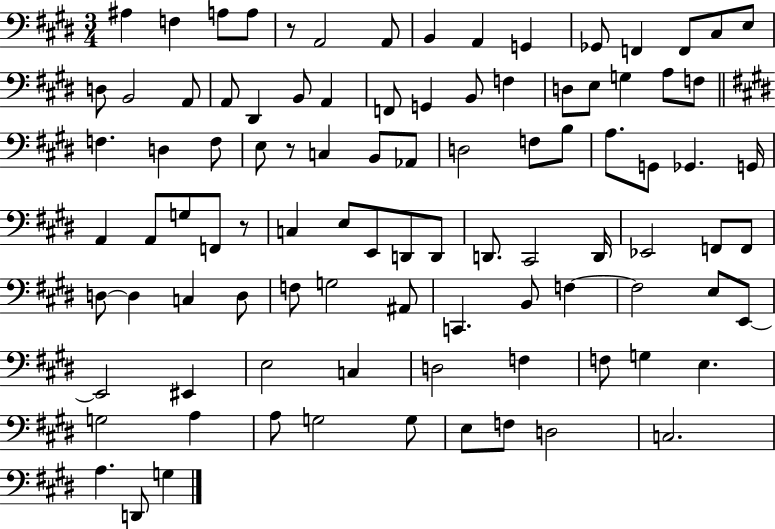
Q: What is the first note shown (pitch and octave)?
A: A#3